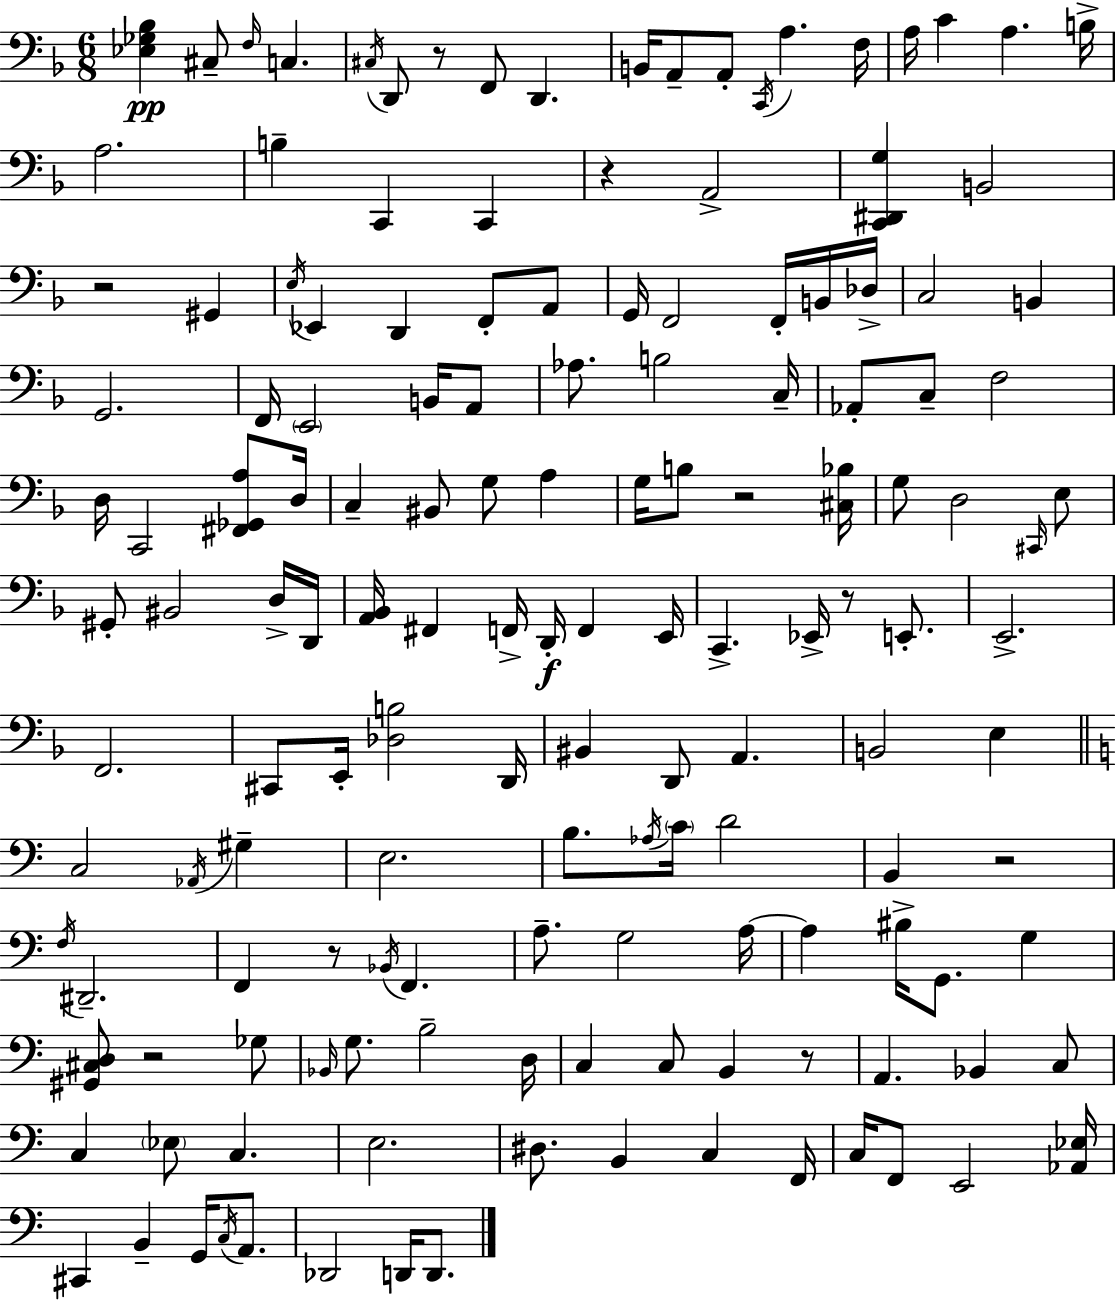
[Eb3,Gb3,Bb3]/q C#3/e {F3/s} C3/q. {C#3/s} D2/e R/e F2/e D2/q. B2/s A2/e A2/e {C2/s} A3/q. F3/s A3/s C4/q A3/q. B3/s A3/h. B3/q C2/q C2/q R/q A2/h [C2,D#2,G3]/q B2/h R/h G#2/q {E3/s} Eb2/q D2/q F2/e A2/e G2/s F2/h F2/s B2/s Db3/s C3/h B2/q G2/h. F2/s E2/h B2/s A2/e Ab3/e. B3/h C3/s Ab2/e C3/e F3/h D3/s C2/h [F#2,Gb2,A3]/e D3/s C3/q B#2/e G3/e A3/q G3/s B3/e R/h [C#3,Bb3]/s G3/e D3/h {C#2/s} E3/e G#2/e B#2/h D3/s D2/s [A2,Bb2]/s F#2/q F2/s D2/s F2/q E2/s C2/q. Eb2/s R/e E2/e. E2/h. F2/h. C#2/e E2/s [Db3,B3]/h D2/s B#2/q D2/e A2/q. B2/h E3/q C3/h {Ab2/s} G#3/q E3/h. B3/e. {Ab3/s} C4/s D4/h B2/q R/h {F3/s} D#2/h. F2/q R/e {Bb2/s} F2/q. A3/e. G3/h A3/s A3/q B#3/s G2/e. G3/q [G#2,C#3,D3]/e R/h Gb3/e {Bb2/s} G3/e. B3/h D3/s C3/q C3/e B2/q R/e A2/q. Bb2/q C3/e C3/q Eb3/e C3/q. E3/h. D#3/e. B2/q C3/q F2/s C3/s F2/e E2/h [Ab2,Eb3]/s C#2/q B2/q G2/s {C3/s} A2/e. Db2/h D2/s D2/e.